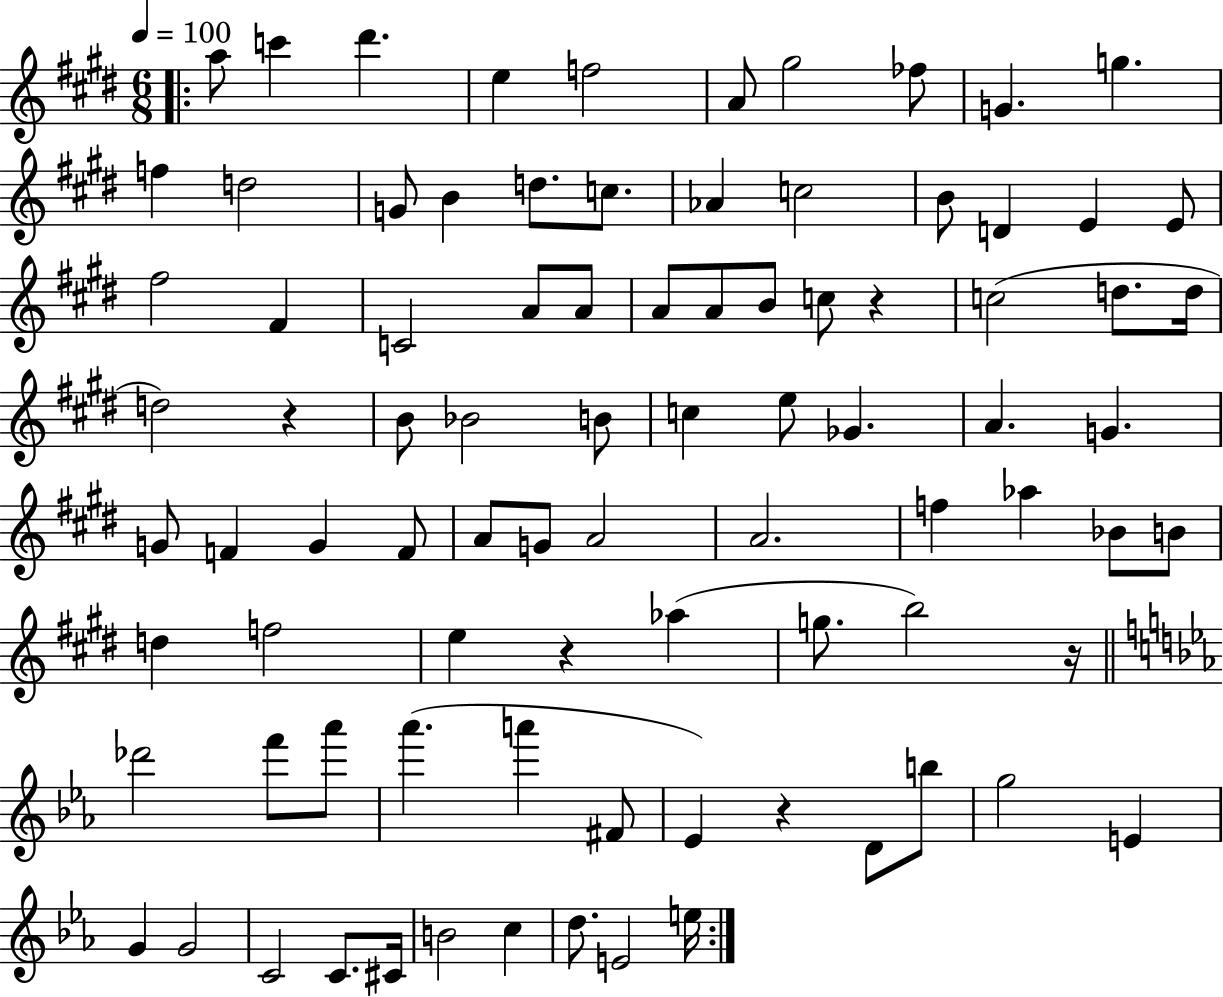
A5/e C6/q D#6/q. E5/q F5/h A4/e G#5/h Fb5/e G4/q. G5/q. F5/q D5/h G4/e B4/q D5/e. C5/e. Ab4/q C5/h B4/e D4/q E4/q E4/e F#5/h F#4/q C4/h A4/e A4/e A4/e A4/e B4/e C5/e R/q C5/h D5/e. D5/s D5/h R/q B4/e Bb4/h B4/e C5/q E5/e Gb4/q. A4/q. G4/q. G4/e F4/q G4/q F4/e A4/e G4/e A4/h A4/h. F5/q Ab5/q Bb4/e B4/e D5/q F5/h E5/q R/q Ab5/q G5/e. B5/h R/s Db6/h F6/e Ab6/e Ab6/q. A6/q F#4/e Eb4/q R/q D4/e B5/e G5/h E4/q G4/q G4/h C4/h C4/e. C#4/s B4/h C5/q D5/e. E4/h E5/s